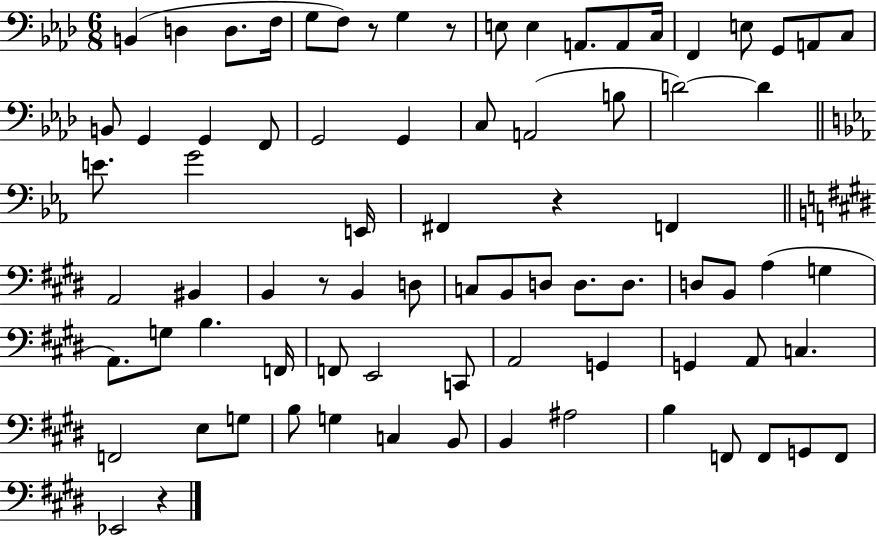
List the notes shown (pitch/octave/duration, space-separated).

B2/q D3/q D3/e. F3/s G3/e F3/e R/e G3/q R/e E3/e E3/q A2/e. A2/e C3/s F2/q E3/e G2/e A2/e C3/e B2/e G2/q G2/q F2/e G2/h G2/q C3/e A2/h B3/e D4/h D4/q E4/e. G4/h E2/s F#2/q R/q F2/q A2/h B#2/q B2/q R/e B2/q D3/e C3/e B2/e D3/e D3/e. D3/e. D3/e B2/e A3/q G3/q A2/e. G3/e B3/q. F2/s F2/e E2/h C2/e A2/h G2/q G2/q A2/e C3/q. F2/h E3/e G3/e B3/e G3/q C3/q B2/e B2/q A#3/h B3/q F2/e F2/e G2/e F2/e Eb2/h R/q